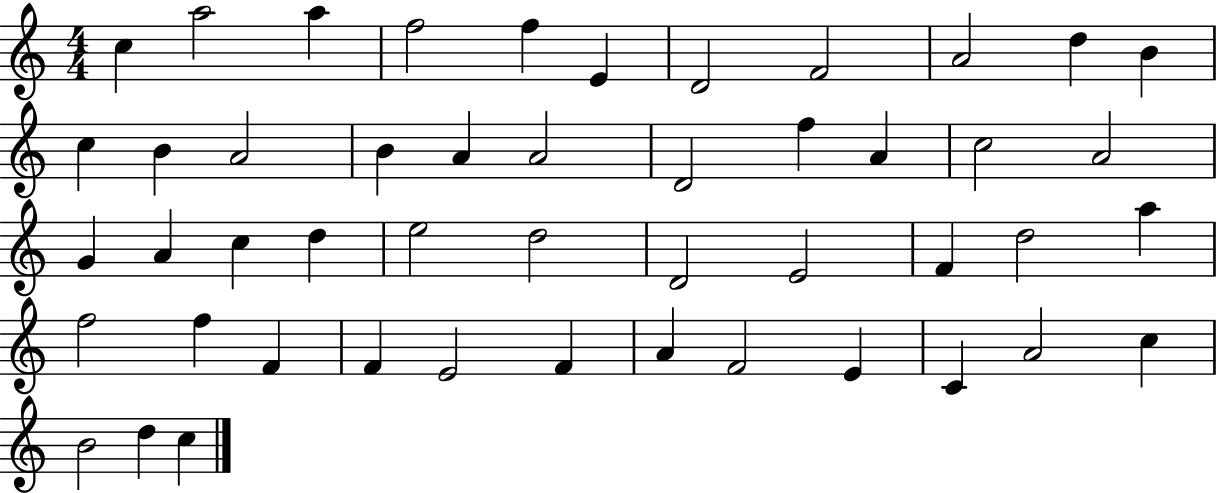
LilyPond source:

{
  \clef treble
  \numericTimeSignature
  \time 4/4
  \key c \major
  c''4 a''2 a''4 | f''2 f''4 e'4 | d'2 f'2 | a'2 d''4 b'4 | \break c''4 b'4 a'2 | b'4 a'4 a'2 | d'2 f''4 a'4 | c''2 a'2 | \break g'4 a'4 c''4 d''4 | e''2 d''2 | d'2 e'2 | f'4 d''2 a''4 | \break f''2 f''4 f'4 | f'4 e'2 f'4 | a'4 f'2 e'4 | c'4 a'2 c''4 | \break b'2 d''4 c''4 | \bar "|."
}